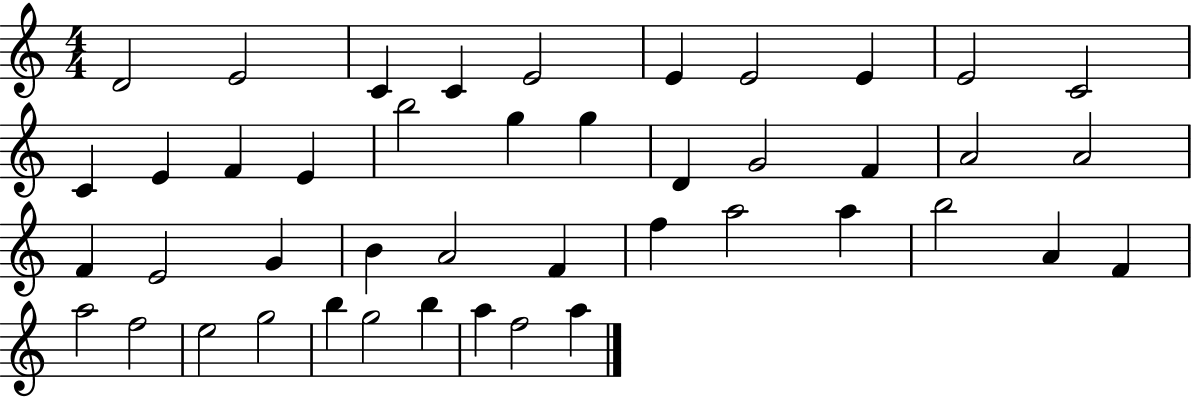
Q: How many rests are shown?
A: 0